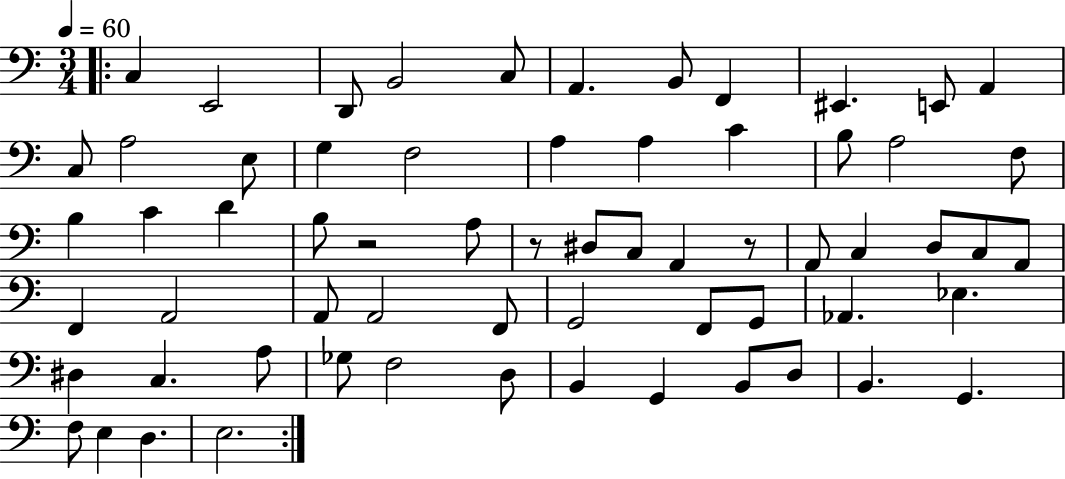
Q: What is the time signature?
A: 3/4